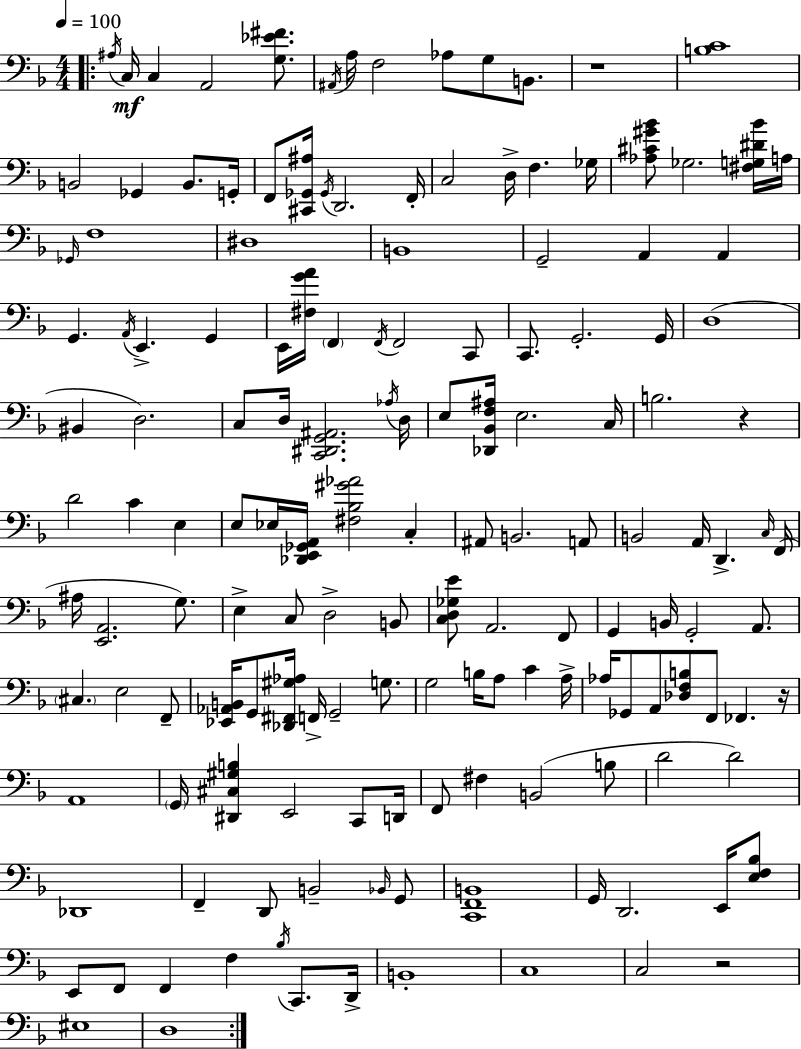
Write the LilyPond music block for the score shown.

{
  \clef bass
  \numericTimeSignature
  \time 4/4
  \key f \major
  \tempo 4 = 100
  \repeat volta 2 { \bar ".|:" \acciaccatura { ais16 }\mf c16 c4 a,2 <g ees' fis'>8. | \acciaccatura { ais,16 } a16 f2 aes8 g8 b,8. | r1 | <b c'>1 | \break b,2 ges,4 b,8. g,16-. | f,8 <cis, ges, ais>16 \acciaccatura { ges,16 } d,2. f,16-. | c2 d16-> f4. ges16 | <aes cis' gis' bes'>8 ges2. <fis g dis' bes'>16 a16 | \break \grace { ges,16 } f1 | dis1 | b,1 | g,2-- a,4 a,4 | \break g,4. \acciaccatura { a,16 } e,4.-> g,4 | e,16 <fis g' a'>16 \parenthesize f,4 \acciaccatura { f,16 } f,2 c,8 | c,8. g,2.-. g,16 | d1( | \break bis,4 d2.) | c8 d16 <c, dis, g, ais,>2. \acciaccatura { aes16 } d16 | e8 <des, bes, f ais>16 e2. c16 | b2. r4 | \break d'2 c'4 e4 | e8 ees16 <des, e, ges, a,>16 <fis bes gis' aes'>2 c4-. | ais,8 b,2. a,8 | b,2 a,16 d,4.-> \grace { c16 }( f,16 | \break ais16 <e, a,>2. g8.) | e4-> c8 d2-> b,8 | <c d ges e'>8 a,2. f,8 | g,4 b,16 g,2-. a,8. | \break \parenthesize cis4. e2 f,8-- | <ees, aes, b,>16 g,8 <des, fis, gis aes>16 f,16-> g,2-- g8. | g2 b16 a8 c'4 a16-> | aes16 ges,8 a,8 <des f b>8 f,8 fes,4. r16 | \break a,1 | \parenthesize g,16 <dis, cis gis b>4 e,2 c,8 d,16 | f,8 fis4 b,2( b8 | d'2 d'2) | \break des,1 | f,4-- d,8 b,2-- \grace { bes,16 } g,8 | <c, f, b,>1 | g,16 d,2. e,16 <e f bes>8 | \break e,8 f,8 f,4 f4 \acciaccatura { bes16 } c,8. d,16-> | b,1-. | c1 | c2 r2 | \break eis1 | d1 | }
}